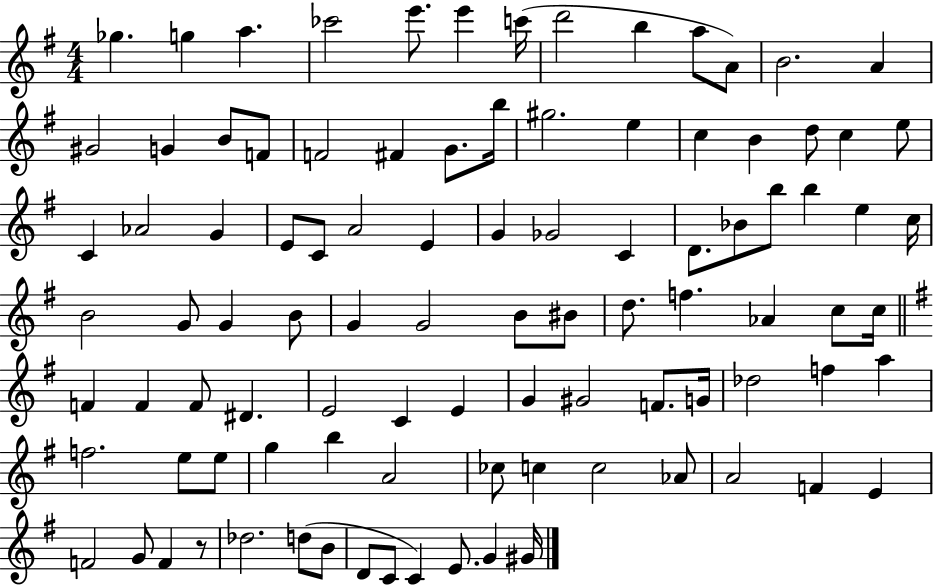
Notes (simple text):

Gb5/q. G5/q A5/q. Cb6/h E6/e. E6/q C6/s D6/h B5/q A5/e A4/e B4/h. A4/q G#4/h G4/q B4/e F4/e F4/h F#4/q G4/e. B5/s G#5/h. E5/q C5/q B4/q D5/e C5/q E5/e C4/q Ab4/h G4/q E4/e C4/e A4/h E4/q G4/q Gb4/h C4/q D4/e. Bb4/e B5/e B5/q E5/q C5/s B4/h G4/e G4/q B4/e G4/q G4/h B4/e B#4/e D5/e. F5/q. Ab4/q C5/e C5/s F4/q F4/q F4/e D#4/q. E4/h C4/q E4/q G4/q G#4/h F4/e. G4/s Db5/h F5/q A5/q F5/h. E5/e E5/e G5/q B5/q A4/h Cb5/e C5/q C5/h Ab4/e A4/h F4/q E4/q F4/h G4/e F4/q R/e Db5/h. D5/e B4/e D4/e C4/e C4/q E4/e. G4/q G#4/s